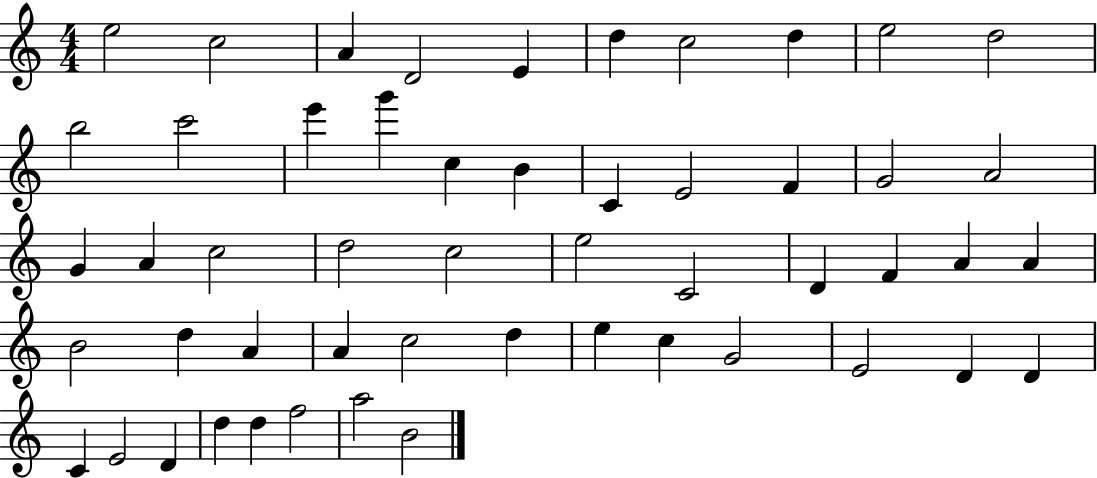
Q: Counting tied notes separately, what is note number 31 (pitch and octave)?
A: A4